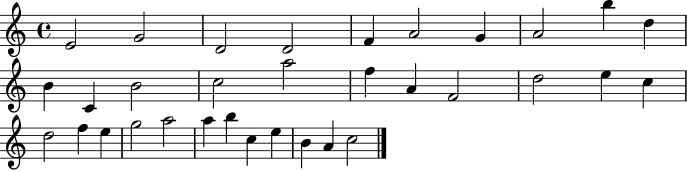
E4/h G4/h D4/h D4/h F4/q A4/h G4/q A4/h B5/q D5/q B4/q C4/q B4/h C5/h A5/h F5/q A4/q F4/h D5/h E5/q C5/q D5/h F5/q E5/q G5/h A5/h A5/q B5/q C5/q E5/q B4/q A4/q C5/h